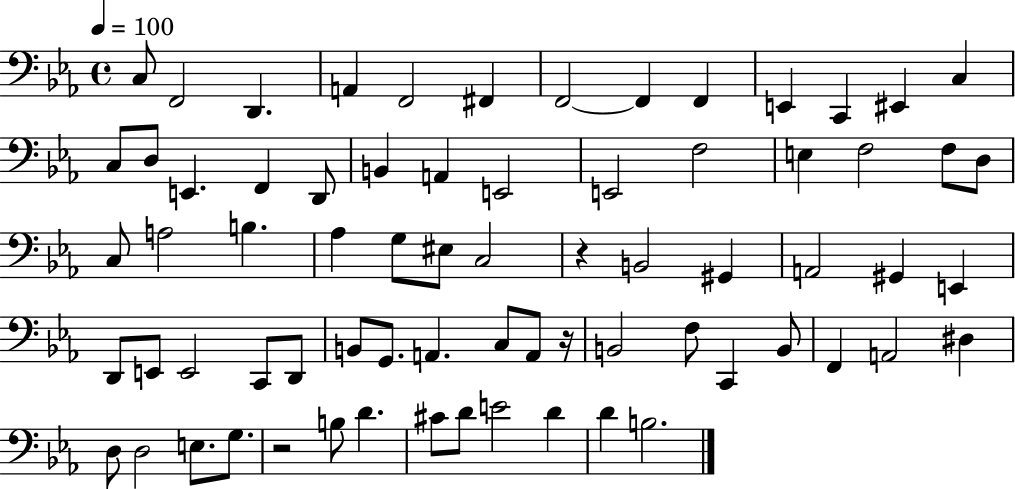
C3/e F2/h D2/q. A2/q F2/h F#2/q F2/h F2/q F2/q E2/q C2/q E#2/q C3/q C3/e D3/e E2/q. F2/q D2/e B2/q A2/q E2/h E2/h F3/h E3/q F3/h F3/e D3/e C3/e A3/h B3/q. Ab3/q G3/e E#3/e C3/h R/q B2/h G#2/q A2/h G#2/q E2/q D2/e E2/e E2/h C2/e D2/e B2/e G2/e. A2/q. C3/e A2/e R/s B2/h F3/e C2/q B2/e F2/q A2/h D#3/q D3/e D3/h E3/e. G3/e. R/h B3/e D4/q. C#4/e D4/e E4/h D4/q D4/q B3/h.